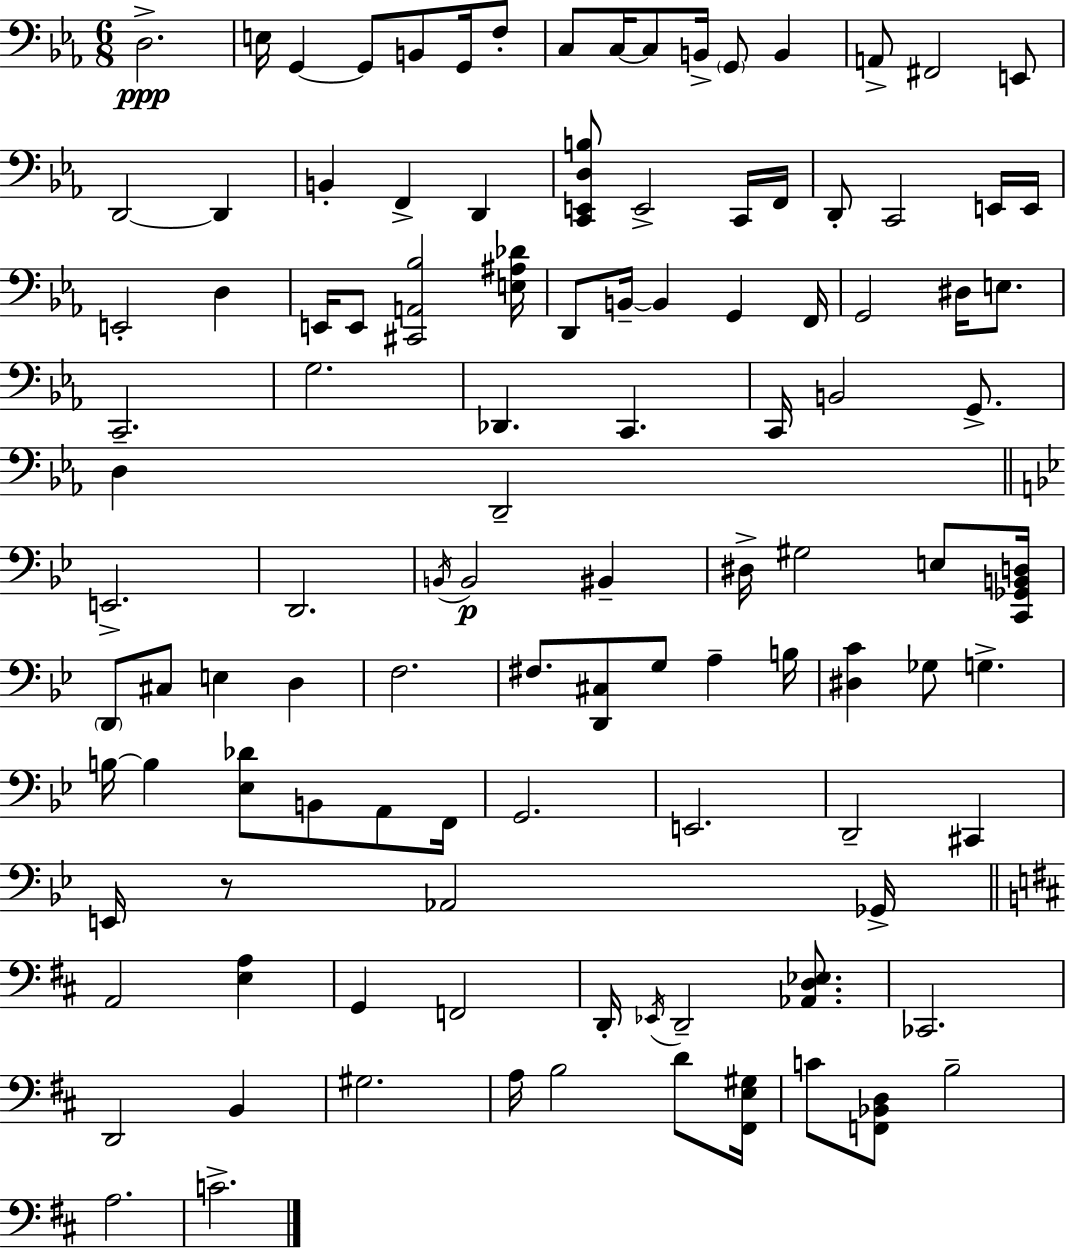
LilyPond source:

{
  \clef bass
  \numericTimeSignature
  \time 6/8
  \key ees \major
  d2.->\ppp | e16 g,4~ g,8 b,8 g,16 f8-. | c8 c16~ c8 b,16-> \parenthesize g,8 b,4 | a,8-> fis,2 e,8 | \break d,2~ d,4 | b,4-. f,4-> d,4 | <c, e, d b>8 e,2-> c,16 f,16 | d,8-. c,2 e,16 e,16 | \break e,2-. d4 | e,16 e,8 <cis, a, bes>2 <e ais des'>16 | d,8 b,16--~ b,4 g,4 f,16 | g,2 dis16 e8. | \break c,2.-- | g2. | des,4. c,4. | c,16 b,2 g,8.-> | \break d4 d,2-- | \bar "||" \break \key bes \major e,2.-> | d,2. | \acciaccatura { b,16 }\p b,2 bis,4-- | dis16-> gis2 e8 <c, ges, b, d>16 | \break \parenthesize d,8 cis8 e4 d4 | f2. | fis8. <d, cis>8 g8 a4-- b16 | <dis c'>4 ges8 g4.-> | \break b16~ b4 <ees des'>8 b,8 a,8 f,16 | g,2. | e,2. | d,2-- cis,4 | \break e,16 r8 aes,2 ges,16-> | \bar "||" \break \key b \minor a,2 <e a>4 | g,4 f,2 | d,16-. \acciaccatura { ees,16 } d,2-- <aes, d ees>8. | ces,2. | \break d,2 b,4 | gis2. | a16 b2 d'8 <fis, e gis>16 | c'8 <f, bes, d>8 b2-- | \break a2. | c'2.-> | \bar "|."
}